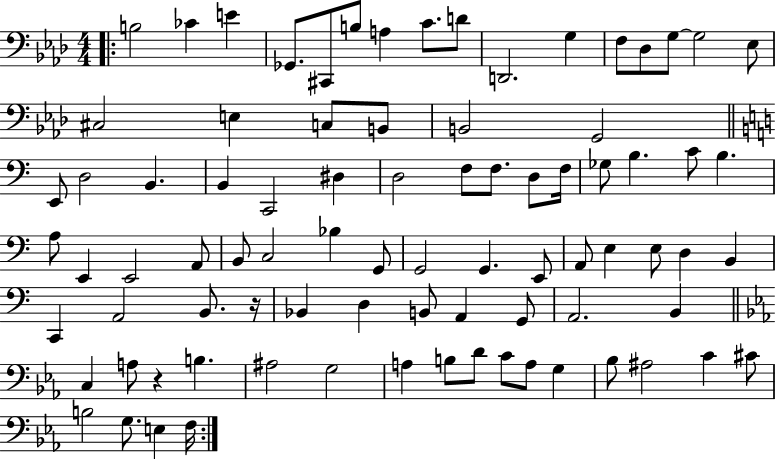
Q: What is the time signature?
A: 4/4